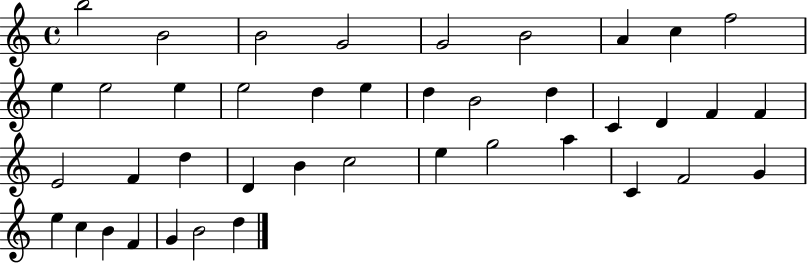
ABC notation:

X:1
T:
M:C
L:1/8
K:C
b4 B4 | B4 G4 | G4 B4 | A2 c2 f4 |
e2 e4 e2 | e4 d2 e2 | d2 B4 d2 | C2 D2 F2 F2 |
E4 F2 d2 | D2 B2 c4 | e2 g4 a2 | C2 F4 G2 |
e2 c2 B2 F2 | G2 B4 d2 |]